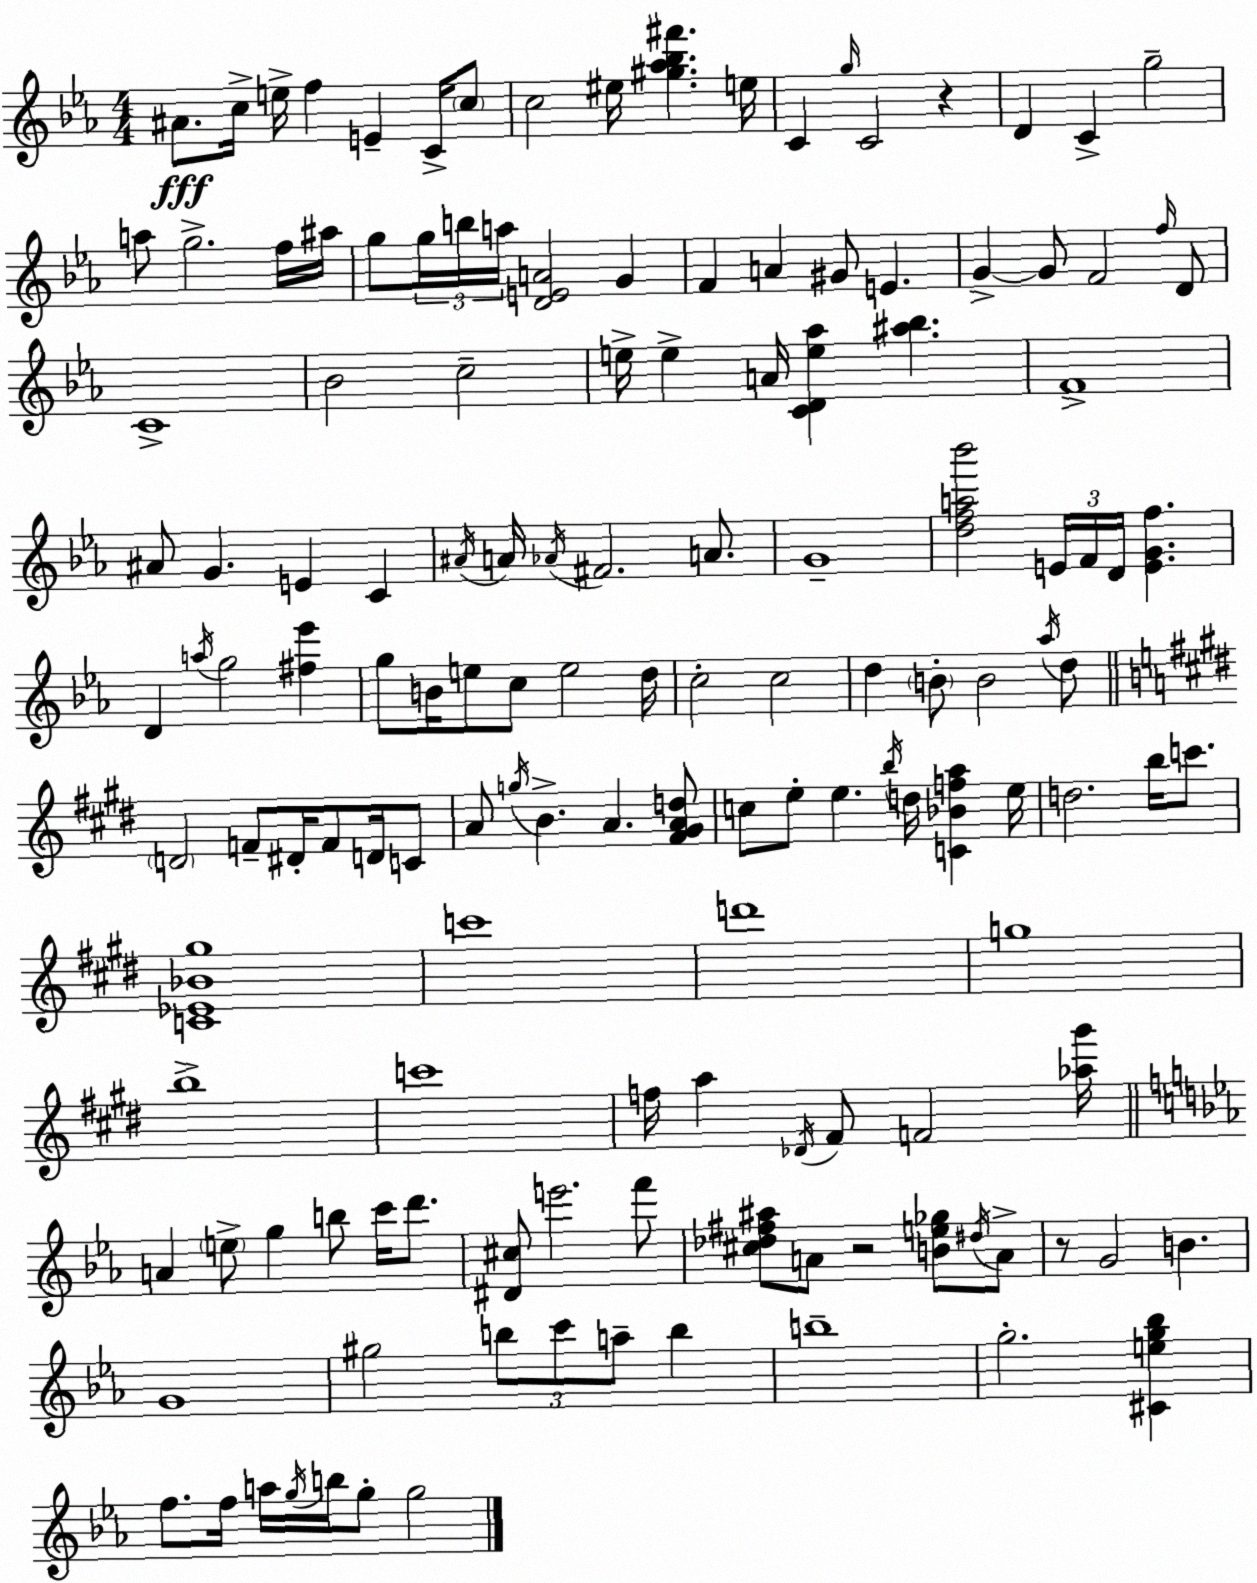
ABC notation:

X:1
T:
M:4/4
L:1/8
K:Cm
!fff!^A3/2 !accent!c/2 !accent!=e/2 f2 !tenuto!=E2 !accent!C/2 c | c4 ^e/2 [^gab^f']3 =e/2 | C2 {g/2} C4 z2 | D2 !accent!C2 !tenuto!g4 |
=a !accent!g6 f/2 ^a/2 | g (3g/2 =b/2 =a/2 [D=E=A]4 G2 | F2 =A2 ^G =E3 | !accent!G2- G F4 {f/2} D |
!accent!C8 | B4 !tenuto!c4 | !accent!=e/2 !accent!=e2 =A/2 [CD=e_a]2 [^ab]3 | !accent!F8 |
^A G3 =E2 C2 | {/^A/2} =A/2 {/_A/2} ^F6 =A3/2 | !tenuto!G8 | [df=ab']4 (3=E/2 F/2 D/2 [=EGf]3 |
D2 {/=a/2} g4 [^fe']2 | g =B/2 =e c =e4 d/2 | .c4 c4 | d2 .=B =B4 {/a/2} d ||
K:E
=D4 !tenuto!=F .^D/2 =F =D/2 =C | A {/=g/2} !accent!B3 A3 [F^GA=d] | =c .e e3 {/b/2} =d/2 [=C_B=fa]2 e/2 | =d6 b/2 =c'3/2 |
[=C_E_Bg]8 | =c'8 | =d'8 | =g8 |
!accent!b8 | =c'8 | =f/2 a2 {/_D/2} ^F =F4 [_ag']/2 ||
K:Cm
=A2 !accent!=e g2 =b c'/2 d'3/2 | [^D^c] =e'6 f' | [^c_d^f^a] =A z4 [=B=e_g] {/^d/2} !accent!=A | z G4 =B3 |
G8 | ^g4 (3=b c' !tenuto!=a =b2 | !tenuto!=b8 | .g6 [^C=egb]2 |
f3/2 f/2 =a/2 {/g/2} =b/2 .g g4 |]